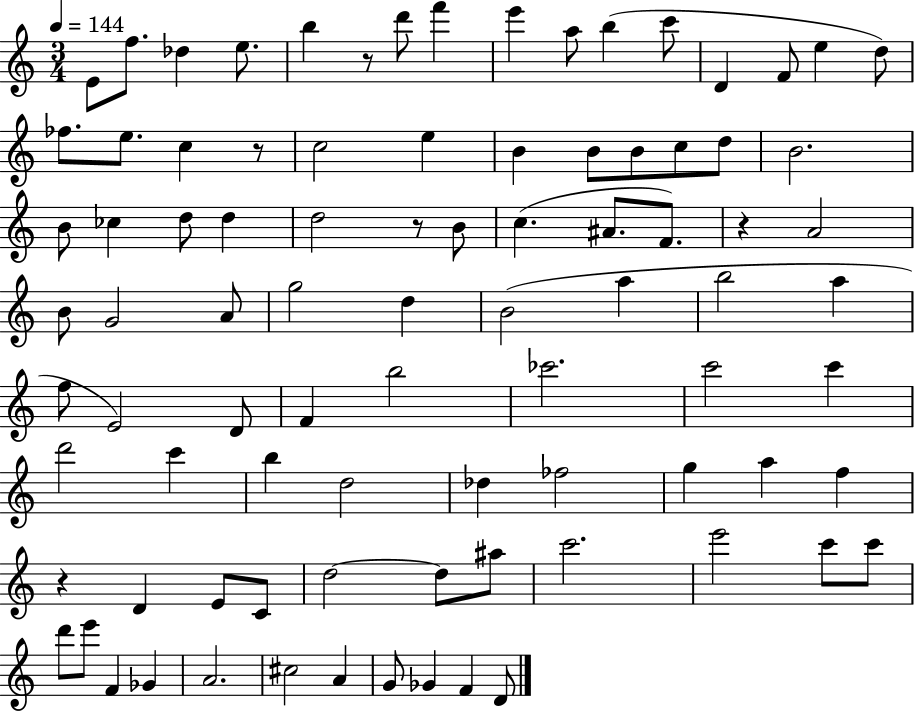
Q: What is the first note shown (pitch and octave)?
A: E4